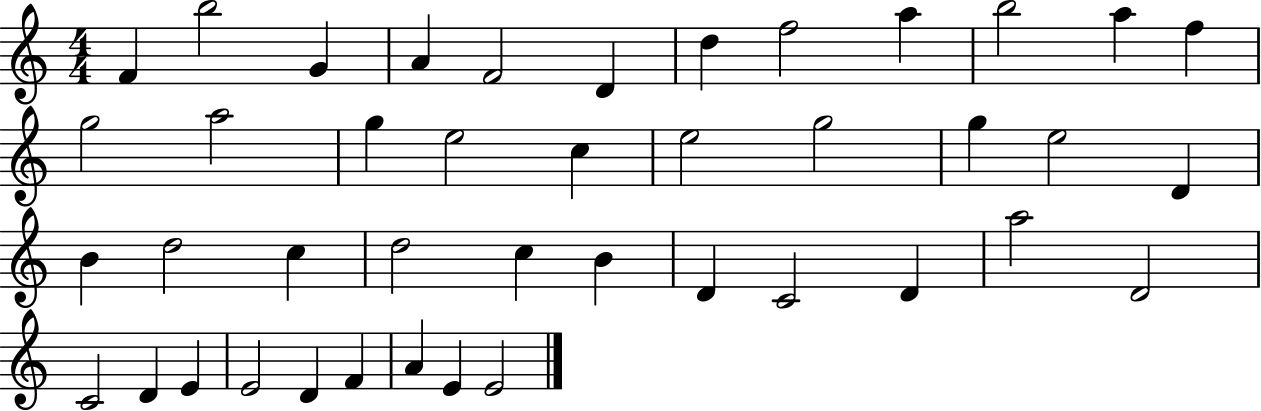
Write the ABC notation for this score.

X:1
T:
M:4/4
L:1/8
K:C
F2 b4 G2 | A2 F4 D2 | d2 f4 a2 | b4 a2 f2 |
g4 a4 | g2 e4 c2 | e4 g4 | g2 e4 D2 |
B2 d4 c2 | d4 c2 B2 | D2 C4 D2 | a4 D4 |
C4 D2 E2 | E4 D2 F2 | A2 E2 E4 |]